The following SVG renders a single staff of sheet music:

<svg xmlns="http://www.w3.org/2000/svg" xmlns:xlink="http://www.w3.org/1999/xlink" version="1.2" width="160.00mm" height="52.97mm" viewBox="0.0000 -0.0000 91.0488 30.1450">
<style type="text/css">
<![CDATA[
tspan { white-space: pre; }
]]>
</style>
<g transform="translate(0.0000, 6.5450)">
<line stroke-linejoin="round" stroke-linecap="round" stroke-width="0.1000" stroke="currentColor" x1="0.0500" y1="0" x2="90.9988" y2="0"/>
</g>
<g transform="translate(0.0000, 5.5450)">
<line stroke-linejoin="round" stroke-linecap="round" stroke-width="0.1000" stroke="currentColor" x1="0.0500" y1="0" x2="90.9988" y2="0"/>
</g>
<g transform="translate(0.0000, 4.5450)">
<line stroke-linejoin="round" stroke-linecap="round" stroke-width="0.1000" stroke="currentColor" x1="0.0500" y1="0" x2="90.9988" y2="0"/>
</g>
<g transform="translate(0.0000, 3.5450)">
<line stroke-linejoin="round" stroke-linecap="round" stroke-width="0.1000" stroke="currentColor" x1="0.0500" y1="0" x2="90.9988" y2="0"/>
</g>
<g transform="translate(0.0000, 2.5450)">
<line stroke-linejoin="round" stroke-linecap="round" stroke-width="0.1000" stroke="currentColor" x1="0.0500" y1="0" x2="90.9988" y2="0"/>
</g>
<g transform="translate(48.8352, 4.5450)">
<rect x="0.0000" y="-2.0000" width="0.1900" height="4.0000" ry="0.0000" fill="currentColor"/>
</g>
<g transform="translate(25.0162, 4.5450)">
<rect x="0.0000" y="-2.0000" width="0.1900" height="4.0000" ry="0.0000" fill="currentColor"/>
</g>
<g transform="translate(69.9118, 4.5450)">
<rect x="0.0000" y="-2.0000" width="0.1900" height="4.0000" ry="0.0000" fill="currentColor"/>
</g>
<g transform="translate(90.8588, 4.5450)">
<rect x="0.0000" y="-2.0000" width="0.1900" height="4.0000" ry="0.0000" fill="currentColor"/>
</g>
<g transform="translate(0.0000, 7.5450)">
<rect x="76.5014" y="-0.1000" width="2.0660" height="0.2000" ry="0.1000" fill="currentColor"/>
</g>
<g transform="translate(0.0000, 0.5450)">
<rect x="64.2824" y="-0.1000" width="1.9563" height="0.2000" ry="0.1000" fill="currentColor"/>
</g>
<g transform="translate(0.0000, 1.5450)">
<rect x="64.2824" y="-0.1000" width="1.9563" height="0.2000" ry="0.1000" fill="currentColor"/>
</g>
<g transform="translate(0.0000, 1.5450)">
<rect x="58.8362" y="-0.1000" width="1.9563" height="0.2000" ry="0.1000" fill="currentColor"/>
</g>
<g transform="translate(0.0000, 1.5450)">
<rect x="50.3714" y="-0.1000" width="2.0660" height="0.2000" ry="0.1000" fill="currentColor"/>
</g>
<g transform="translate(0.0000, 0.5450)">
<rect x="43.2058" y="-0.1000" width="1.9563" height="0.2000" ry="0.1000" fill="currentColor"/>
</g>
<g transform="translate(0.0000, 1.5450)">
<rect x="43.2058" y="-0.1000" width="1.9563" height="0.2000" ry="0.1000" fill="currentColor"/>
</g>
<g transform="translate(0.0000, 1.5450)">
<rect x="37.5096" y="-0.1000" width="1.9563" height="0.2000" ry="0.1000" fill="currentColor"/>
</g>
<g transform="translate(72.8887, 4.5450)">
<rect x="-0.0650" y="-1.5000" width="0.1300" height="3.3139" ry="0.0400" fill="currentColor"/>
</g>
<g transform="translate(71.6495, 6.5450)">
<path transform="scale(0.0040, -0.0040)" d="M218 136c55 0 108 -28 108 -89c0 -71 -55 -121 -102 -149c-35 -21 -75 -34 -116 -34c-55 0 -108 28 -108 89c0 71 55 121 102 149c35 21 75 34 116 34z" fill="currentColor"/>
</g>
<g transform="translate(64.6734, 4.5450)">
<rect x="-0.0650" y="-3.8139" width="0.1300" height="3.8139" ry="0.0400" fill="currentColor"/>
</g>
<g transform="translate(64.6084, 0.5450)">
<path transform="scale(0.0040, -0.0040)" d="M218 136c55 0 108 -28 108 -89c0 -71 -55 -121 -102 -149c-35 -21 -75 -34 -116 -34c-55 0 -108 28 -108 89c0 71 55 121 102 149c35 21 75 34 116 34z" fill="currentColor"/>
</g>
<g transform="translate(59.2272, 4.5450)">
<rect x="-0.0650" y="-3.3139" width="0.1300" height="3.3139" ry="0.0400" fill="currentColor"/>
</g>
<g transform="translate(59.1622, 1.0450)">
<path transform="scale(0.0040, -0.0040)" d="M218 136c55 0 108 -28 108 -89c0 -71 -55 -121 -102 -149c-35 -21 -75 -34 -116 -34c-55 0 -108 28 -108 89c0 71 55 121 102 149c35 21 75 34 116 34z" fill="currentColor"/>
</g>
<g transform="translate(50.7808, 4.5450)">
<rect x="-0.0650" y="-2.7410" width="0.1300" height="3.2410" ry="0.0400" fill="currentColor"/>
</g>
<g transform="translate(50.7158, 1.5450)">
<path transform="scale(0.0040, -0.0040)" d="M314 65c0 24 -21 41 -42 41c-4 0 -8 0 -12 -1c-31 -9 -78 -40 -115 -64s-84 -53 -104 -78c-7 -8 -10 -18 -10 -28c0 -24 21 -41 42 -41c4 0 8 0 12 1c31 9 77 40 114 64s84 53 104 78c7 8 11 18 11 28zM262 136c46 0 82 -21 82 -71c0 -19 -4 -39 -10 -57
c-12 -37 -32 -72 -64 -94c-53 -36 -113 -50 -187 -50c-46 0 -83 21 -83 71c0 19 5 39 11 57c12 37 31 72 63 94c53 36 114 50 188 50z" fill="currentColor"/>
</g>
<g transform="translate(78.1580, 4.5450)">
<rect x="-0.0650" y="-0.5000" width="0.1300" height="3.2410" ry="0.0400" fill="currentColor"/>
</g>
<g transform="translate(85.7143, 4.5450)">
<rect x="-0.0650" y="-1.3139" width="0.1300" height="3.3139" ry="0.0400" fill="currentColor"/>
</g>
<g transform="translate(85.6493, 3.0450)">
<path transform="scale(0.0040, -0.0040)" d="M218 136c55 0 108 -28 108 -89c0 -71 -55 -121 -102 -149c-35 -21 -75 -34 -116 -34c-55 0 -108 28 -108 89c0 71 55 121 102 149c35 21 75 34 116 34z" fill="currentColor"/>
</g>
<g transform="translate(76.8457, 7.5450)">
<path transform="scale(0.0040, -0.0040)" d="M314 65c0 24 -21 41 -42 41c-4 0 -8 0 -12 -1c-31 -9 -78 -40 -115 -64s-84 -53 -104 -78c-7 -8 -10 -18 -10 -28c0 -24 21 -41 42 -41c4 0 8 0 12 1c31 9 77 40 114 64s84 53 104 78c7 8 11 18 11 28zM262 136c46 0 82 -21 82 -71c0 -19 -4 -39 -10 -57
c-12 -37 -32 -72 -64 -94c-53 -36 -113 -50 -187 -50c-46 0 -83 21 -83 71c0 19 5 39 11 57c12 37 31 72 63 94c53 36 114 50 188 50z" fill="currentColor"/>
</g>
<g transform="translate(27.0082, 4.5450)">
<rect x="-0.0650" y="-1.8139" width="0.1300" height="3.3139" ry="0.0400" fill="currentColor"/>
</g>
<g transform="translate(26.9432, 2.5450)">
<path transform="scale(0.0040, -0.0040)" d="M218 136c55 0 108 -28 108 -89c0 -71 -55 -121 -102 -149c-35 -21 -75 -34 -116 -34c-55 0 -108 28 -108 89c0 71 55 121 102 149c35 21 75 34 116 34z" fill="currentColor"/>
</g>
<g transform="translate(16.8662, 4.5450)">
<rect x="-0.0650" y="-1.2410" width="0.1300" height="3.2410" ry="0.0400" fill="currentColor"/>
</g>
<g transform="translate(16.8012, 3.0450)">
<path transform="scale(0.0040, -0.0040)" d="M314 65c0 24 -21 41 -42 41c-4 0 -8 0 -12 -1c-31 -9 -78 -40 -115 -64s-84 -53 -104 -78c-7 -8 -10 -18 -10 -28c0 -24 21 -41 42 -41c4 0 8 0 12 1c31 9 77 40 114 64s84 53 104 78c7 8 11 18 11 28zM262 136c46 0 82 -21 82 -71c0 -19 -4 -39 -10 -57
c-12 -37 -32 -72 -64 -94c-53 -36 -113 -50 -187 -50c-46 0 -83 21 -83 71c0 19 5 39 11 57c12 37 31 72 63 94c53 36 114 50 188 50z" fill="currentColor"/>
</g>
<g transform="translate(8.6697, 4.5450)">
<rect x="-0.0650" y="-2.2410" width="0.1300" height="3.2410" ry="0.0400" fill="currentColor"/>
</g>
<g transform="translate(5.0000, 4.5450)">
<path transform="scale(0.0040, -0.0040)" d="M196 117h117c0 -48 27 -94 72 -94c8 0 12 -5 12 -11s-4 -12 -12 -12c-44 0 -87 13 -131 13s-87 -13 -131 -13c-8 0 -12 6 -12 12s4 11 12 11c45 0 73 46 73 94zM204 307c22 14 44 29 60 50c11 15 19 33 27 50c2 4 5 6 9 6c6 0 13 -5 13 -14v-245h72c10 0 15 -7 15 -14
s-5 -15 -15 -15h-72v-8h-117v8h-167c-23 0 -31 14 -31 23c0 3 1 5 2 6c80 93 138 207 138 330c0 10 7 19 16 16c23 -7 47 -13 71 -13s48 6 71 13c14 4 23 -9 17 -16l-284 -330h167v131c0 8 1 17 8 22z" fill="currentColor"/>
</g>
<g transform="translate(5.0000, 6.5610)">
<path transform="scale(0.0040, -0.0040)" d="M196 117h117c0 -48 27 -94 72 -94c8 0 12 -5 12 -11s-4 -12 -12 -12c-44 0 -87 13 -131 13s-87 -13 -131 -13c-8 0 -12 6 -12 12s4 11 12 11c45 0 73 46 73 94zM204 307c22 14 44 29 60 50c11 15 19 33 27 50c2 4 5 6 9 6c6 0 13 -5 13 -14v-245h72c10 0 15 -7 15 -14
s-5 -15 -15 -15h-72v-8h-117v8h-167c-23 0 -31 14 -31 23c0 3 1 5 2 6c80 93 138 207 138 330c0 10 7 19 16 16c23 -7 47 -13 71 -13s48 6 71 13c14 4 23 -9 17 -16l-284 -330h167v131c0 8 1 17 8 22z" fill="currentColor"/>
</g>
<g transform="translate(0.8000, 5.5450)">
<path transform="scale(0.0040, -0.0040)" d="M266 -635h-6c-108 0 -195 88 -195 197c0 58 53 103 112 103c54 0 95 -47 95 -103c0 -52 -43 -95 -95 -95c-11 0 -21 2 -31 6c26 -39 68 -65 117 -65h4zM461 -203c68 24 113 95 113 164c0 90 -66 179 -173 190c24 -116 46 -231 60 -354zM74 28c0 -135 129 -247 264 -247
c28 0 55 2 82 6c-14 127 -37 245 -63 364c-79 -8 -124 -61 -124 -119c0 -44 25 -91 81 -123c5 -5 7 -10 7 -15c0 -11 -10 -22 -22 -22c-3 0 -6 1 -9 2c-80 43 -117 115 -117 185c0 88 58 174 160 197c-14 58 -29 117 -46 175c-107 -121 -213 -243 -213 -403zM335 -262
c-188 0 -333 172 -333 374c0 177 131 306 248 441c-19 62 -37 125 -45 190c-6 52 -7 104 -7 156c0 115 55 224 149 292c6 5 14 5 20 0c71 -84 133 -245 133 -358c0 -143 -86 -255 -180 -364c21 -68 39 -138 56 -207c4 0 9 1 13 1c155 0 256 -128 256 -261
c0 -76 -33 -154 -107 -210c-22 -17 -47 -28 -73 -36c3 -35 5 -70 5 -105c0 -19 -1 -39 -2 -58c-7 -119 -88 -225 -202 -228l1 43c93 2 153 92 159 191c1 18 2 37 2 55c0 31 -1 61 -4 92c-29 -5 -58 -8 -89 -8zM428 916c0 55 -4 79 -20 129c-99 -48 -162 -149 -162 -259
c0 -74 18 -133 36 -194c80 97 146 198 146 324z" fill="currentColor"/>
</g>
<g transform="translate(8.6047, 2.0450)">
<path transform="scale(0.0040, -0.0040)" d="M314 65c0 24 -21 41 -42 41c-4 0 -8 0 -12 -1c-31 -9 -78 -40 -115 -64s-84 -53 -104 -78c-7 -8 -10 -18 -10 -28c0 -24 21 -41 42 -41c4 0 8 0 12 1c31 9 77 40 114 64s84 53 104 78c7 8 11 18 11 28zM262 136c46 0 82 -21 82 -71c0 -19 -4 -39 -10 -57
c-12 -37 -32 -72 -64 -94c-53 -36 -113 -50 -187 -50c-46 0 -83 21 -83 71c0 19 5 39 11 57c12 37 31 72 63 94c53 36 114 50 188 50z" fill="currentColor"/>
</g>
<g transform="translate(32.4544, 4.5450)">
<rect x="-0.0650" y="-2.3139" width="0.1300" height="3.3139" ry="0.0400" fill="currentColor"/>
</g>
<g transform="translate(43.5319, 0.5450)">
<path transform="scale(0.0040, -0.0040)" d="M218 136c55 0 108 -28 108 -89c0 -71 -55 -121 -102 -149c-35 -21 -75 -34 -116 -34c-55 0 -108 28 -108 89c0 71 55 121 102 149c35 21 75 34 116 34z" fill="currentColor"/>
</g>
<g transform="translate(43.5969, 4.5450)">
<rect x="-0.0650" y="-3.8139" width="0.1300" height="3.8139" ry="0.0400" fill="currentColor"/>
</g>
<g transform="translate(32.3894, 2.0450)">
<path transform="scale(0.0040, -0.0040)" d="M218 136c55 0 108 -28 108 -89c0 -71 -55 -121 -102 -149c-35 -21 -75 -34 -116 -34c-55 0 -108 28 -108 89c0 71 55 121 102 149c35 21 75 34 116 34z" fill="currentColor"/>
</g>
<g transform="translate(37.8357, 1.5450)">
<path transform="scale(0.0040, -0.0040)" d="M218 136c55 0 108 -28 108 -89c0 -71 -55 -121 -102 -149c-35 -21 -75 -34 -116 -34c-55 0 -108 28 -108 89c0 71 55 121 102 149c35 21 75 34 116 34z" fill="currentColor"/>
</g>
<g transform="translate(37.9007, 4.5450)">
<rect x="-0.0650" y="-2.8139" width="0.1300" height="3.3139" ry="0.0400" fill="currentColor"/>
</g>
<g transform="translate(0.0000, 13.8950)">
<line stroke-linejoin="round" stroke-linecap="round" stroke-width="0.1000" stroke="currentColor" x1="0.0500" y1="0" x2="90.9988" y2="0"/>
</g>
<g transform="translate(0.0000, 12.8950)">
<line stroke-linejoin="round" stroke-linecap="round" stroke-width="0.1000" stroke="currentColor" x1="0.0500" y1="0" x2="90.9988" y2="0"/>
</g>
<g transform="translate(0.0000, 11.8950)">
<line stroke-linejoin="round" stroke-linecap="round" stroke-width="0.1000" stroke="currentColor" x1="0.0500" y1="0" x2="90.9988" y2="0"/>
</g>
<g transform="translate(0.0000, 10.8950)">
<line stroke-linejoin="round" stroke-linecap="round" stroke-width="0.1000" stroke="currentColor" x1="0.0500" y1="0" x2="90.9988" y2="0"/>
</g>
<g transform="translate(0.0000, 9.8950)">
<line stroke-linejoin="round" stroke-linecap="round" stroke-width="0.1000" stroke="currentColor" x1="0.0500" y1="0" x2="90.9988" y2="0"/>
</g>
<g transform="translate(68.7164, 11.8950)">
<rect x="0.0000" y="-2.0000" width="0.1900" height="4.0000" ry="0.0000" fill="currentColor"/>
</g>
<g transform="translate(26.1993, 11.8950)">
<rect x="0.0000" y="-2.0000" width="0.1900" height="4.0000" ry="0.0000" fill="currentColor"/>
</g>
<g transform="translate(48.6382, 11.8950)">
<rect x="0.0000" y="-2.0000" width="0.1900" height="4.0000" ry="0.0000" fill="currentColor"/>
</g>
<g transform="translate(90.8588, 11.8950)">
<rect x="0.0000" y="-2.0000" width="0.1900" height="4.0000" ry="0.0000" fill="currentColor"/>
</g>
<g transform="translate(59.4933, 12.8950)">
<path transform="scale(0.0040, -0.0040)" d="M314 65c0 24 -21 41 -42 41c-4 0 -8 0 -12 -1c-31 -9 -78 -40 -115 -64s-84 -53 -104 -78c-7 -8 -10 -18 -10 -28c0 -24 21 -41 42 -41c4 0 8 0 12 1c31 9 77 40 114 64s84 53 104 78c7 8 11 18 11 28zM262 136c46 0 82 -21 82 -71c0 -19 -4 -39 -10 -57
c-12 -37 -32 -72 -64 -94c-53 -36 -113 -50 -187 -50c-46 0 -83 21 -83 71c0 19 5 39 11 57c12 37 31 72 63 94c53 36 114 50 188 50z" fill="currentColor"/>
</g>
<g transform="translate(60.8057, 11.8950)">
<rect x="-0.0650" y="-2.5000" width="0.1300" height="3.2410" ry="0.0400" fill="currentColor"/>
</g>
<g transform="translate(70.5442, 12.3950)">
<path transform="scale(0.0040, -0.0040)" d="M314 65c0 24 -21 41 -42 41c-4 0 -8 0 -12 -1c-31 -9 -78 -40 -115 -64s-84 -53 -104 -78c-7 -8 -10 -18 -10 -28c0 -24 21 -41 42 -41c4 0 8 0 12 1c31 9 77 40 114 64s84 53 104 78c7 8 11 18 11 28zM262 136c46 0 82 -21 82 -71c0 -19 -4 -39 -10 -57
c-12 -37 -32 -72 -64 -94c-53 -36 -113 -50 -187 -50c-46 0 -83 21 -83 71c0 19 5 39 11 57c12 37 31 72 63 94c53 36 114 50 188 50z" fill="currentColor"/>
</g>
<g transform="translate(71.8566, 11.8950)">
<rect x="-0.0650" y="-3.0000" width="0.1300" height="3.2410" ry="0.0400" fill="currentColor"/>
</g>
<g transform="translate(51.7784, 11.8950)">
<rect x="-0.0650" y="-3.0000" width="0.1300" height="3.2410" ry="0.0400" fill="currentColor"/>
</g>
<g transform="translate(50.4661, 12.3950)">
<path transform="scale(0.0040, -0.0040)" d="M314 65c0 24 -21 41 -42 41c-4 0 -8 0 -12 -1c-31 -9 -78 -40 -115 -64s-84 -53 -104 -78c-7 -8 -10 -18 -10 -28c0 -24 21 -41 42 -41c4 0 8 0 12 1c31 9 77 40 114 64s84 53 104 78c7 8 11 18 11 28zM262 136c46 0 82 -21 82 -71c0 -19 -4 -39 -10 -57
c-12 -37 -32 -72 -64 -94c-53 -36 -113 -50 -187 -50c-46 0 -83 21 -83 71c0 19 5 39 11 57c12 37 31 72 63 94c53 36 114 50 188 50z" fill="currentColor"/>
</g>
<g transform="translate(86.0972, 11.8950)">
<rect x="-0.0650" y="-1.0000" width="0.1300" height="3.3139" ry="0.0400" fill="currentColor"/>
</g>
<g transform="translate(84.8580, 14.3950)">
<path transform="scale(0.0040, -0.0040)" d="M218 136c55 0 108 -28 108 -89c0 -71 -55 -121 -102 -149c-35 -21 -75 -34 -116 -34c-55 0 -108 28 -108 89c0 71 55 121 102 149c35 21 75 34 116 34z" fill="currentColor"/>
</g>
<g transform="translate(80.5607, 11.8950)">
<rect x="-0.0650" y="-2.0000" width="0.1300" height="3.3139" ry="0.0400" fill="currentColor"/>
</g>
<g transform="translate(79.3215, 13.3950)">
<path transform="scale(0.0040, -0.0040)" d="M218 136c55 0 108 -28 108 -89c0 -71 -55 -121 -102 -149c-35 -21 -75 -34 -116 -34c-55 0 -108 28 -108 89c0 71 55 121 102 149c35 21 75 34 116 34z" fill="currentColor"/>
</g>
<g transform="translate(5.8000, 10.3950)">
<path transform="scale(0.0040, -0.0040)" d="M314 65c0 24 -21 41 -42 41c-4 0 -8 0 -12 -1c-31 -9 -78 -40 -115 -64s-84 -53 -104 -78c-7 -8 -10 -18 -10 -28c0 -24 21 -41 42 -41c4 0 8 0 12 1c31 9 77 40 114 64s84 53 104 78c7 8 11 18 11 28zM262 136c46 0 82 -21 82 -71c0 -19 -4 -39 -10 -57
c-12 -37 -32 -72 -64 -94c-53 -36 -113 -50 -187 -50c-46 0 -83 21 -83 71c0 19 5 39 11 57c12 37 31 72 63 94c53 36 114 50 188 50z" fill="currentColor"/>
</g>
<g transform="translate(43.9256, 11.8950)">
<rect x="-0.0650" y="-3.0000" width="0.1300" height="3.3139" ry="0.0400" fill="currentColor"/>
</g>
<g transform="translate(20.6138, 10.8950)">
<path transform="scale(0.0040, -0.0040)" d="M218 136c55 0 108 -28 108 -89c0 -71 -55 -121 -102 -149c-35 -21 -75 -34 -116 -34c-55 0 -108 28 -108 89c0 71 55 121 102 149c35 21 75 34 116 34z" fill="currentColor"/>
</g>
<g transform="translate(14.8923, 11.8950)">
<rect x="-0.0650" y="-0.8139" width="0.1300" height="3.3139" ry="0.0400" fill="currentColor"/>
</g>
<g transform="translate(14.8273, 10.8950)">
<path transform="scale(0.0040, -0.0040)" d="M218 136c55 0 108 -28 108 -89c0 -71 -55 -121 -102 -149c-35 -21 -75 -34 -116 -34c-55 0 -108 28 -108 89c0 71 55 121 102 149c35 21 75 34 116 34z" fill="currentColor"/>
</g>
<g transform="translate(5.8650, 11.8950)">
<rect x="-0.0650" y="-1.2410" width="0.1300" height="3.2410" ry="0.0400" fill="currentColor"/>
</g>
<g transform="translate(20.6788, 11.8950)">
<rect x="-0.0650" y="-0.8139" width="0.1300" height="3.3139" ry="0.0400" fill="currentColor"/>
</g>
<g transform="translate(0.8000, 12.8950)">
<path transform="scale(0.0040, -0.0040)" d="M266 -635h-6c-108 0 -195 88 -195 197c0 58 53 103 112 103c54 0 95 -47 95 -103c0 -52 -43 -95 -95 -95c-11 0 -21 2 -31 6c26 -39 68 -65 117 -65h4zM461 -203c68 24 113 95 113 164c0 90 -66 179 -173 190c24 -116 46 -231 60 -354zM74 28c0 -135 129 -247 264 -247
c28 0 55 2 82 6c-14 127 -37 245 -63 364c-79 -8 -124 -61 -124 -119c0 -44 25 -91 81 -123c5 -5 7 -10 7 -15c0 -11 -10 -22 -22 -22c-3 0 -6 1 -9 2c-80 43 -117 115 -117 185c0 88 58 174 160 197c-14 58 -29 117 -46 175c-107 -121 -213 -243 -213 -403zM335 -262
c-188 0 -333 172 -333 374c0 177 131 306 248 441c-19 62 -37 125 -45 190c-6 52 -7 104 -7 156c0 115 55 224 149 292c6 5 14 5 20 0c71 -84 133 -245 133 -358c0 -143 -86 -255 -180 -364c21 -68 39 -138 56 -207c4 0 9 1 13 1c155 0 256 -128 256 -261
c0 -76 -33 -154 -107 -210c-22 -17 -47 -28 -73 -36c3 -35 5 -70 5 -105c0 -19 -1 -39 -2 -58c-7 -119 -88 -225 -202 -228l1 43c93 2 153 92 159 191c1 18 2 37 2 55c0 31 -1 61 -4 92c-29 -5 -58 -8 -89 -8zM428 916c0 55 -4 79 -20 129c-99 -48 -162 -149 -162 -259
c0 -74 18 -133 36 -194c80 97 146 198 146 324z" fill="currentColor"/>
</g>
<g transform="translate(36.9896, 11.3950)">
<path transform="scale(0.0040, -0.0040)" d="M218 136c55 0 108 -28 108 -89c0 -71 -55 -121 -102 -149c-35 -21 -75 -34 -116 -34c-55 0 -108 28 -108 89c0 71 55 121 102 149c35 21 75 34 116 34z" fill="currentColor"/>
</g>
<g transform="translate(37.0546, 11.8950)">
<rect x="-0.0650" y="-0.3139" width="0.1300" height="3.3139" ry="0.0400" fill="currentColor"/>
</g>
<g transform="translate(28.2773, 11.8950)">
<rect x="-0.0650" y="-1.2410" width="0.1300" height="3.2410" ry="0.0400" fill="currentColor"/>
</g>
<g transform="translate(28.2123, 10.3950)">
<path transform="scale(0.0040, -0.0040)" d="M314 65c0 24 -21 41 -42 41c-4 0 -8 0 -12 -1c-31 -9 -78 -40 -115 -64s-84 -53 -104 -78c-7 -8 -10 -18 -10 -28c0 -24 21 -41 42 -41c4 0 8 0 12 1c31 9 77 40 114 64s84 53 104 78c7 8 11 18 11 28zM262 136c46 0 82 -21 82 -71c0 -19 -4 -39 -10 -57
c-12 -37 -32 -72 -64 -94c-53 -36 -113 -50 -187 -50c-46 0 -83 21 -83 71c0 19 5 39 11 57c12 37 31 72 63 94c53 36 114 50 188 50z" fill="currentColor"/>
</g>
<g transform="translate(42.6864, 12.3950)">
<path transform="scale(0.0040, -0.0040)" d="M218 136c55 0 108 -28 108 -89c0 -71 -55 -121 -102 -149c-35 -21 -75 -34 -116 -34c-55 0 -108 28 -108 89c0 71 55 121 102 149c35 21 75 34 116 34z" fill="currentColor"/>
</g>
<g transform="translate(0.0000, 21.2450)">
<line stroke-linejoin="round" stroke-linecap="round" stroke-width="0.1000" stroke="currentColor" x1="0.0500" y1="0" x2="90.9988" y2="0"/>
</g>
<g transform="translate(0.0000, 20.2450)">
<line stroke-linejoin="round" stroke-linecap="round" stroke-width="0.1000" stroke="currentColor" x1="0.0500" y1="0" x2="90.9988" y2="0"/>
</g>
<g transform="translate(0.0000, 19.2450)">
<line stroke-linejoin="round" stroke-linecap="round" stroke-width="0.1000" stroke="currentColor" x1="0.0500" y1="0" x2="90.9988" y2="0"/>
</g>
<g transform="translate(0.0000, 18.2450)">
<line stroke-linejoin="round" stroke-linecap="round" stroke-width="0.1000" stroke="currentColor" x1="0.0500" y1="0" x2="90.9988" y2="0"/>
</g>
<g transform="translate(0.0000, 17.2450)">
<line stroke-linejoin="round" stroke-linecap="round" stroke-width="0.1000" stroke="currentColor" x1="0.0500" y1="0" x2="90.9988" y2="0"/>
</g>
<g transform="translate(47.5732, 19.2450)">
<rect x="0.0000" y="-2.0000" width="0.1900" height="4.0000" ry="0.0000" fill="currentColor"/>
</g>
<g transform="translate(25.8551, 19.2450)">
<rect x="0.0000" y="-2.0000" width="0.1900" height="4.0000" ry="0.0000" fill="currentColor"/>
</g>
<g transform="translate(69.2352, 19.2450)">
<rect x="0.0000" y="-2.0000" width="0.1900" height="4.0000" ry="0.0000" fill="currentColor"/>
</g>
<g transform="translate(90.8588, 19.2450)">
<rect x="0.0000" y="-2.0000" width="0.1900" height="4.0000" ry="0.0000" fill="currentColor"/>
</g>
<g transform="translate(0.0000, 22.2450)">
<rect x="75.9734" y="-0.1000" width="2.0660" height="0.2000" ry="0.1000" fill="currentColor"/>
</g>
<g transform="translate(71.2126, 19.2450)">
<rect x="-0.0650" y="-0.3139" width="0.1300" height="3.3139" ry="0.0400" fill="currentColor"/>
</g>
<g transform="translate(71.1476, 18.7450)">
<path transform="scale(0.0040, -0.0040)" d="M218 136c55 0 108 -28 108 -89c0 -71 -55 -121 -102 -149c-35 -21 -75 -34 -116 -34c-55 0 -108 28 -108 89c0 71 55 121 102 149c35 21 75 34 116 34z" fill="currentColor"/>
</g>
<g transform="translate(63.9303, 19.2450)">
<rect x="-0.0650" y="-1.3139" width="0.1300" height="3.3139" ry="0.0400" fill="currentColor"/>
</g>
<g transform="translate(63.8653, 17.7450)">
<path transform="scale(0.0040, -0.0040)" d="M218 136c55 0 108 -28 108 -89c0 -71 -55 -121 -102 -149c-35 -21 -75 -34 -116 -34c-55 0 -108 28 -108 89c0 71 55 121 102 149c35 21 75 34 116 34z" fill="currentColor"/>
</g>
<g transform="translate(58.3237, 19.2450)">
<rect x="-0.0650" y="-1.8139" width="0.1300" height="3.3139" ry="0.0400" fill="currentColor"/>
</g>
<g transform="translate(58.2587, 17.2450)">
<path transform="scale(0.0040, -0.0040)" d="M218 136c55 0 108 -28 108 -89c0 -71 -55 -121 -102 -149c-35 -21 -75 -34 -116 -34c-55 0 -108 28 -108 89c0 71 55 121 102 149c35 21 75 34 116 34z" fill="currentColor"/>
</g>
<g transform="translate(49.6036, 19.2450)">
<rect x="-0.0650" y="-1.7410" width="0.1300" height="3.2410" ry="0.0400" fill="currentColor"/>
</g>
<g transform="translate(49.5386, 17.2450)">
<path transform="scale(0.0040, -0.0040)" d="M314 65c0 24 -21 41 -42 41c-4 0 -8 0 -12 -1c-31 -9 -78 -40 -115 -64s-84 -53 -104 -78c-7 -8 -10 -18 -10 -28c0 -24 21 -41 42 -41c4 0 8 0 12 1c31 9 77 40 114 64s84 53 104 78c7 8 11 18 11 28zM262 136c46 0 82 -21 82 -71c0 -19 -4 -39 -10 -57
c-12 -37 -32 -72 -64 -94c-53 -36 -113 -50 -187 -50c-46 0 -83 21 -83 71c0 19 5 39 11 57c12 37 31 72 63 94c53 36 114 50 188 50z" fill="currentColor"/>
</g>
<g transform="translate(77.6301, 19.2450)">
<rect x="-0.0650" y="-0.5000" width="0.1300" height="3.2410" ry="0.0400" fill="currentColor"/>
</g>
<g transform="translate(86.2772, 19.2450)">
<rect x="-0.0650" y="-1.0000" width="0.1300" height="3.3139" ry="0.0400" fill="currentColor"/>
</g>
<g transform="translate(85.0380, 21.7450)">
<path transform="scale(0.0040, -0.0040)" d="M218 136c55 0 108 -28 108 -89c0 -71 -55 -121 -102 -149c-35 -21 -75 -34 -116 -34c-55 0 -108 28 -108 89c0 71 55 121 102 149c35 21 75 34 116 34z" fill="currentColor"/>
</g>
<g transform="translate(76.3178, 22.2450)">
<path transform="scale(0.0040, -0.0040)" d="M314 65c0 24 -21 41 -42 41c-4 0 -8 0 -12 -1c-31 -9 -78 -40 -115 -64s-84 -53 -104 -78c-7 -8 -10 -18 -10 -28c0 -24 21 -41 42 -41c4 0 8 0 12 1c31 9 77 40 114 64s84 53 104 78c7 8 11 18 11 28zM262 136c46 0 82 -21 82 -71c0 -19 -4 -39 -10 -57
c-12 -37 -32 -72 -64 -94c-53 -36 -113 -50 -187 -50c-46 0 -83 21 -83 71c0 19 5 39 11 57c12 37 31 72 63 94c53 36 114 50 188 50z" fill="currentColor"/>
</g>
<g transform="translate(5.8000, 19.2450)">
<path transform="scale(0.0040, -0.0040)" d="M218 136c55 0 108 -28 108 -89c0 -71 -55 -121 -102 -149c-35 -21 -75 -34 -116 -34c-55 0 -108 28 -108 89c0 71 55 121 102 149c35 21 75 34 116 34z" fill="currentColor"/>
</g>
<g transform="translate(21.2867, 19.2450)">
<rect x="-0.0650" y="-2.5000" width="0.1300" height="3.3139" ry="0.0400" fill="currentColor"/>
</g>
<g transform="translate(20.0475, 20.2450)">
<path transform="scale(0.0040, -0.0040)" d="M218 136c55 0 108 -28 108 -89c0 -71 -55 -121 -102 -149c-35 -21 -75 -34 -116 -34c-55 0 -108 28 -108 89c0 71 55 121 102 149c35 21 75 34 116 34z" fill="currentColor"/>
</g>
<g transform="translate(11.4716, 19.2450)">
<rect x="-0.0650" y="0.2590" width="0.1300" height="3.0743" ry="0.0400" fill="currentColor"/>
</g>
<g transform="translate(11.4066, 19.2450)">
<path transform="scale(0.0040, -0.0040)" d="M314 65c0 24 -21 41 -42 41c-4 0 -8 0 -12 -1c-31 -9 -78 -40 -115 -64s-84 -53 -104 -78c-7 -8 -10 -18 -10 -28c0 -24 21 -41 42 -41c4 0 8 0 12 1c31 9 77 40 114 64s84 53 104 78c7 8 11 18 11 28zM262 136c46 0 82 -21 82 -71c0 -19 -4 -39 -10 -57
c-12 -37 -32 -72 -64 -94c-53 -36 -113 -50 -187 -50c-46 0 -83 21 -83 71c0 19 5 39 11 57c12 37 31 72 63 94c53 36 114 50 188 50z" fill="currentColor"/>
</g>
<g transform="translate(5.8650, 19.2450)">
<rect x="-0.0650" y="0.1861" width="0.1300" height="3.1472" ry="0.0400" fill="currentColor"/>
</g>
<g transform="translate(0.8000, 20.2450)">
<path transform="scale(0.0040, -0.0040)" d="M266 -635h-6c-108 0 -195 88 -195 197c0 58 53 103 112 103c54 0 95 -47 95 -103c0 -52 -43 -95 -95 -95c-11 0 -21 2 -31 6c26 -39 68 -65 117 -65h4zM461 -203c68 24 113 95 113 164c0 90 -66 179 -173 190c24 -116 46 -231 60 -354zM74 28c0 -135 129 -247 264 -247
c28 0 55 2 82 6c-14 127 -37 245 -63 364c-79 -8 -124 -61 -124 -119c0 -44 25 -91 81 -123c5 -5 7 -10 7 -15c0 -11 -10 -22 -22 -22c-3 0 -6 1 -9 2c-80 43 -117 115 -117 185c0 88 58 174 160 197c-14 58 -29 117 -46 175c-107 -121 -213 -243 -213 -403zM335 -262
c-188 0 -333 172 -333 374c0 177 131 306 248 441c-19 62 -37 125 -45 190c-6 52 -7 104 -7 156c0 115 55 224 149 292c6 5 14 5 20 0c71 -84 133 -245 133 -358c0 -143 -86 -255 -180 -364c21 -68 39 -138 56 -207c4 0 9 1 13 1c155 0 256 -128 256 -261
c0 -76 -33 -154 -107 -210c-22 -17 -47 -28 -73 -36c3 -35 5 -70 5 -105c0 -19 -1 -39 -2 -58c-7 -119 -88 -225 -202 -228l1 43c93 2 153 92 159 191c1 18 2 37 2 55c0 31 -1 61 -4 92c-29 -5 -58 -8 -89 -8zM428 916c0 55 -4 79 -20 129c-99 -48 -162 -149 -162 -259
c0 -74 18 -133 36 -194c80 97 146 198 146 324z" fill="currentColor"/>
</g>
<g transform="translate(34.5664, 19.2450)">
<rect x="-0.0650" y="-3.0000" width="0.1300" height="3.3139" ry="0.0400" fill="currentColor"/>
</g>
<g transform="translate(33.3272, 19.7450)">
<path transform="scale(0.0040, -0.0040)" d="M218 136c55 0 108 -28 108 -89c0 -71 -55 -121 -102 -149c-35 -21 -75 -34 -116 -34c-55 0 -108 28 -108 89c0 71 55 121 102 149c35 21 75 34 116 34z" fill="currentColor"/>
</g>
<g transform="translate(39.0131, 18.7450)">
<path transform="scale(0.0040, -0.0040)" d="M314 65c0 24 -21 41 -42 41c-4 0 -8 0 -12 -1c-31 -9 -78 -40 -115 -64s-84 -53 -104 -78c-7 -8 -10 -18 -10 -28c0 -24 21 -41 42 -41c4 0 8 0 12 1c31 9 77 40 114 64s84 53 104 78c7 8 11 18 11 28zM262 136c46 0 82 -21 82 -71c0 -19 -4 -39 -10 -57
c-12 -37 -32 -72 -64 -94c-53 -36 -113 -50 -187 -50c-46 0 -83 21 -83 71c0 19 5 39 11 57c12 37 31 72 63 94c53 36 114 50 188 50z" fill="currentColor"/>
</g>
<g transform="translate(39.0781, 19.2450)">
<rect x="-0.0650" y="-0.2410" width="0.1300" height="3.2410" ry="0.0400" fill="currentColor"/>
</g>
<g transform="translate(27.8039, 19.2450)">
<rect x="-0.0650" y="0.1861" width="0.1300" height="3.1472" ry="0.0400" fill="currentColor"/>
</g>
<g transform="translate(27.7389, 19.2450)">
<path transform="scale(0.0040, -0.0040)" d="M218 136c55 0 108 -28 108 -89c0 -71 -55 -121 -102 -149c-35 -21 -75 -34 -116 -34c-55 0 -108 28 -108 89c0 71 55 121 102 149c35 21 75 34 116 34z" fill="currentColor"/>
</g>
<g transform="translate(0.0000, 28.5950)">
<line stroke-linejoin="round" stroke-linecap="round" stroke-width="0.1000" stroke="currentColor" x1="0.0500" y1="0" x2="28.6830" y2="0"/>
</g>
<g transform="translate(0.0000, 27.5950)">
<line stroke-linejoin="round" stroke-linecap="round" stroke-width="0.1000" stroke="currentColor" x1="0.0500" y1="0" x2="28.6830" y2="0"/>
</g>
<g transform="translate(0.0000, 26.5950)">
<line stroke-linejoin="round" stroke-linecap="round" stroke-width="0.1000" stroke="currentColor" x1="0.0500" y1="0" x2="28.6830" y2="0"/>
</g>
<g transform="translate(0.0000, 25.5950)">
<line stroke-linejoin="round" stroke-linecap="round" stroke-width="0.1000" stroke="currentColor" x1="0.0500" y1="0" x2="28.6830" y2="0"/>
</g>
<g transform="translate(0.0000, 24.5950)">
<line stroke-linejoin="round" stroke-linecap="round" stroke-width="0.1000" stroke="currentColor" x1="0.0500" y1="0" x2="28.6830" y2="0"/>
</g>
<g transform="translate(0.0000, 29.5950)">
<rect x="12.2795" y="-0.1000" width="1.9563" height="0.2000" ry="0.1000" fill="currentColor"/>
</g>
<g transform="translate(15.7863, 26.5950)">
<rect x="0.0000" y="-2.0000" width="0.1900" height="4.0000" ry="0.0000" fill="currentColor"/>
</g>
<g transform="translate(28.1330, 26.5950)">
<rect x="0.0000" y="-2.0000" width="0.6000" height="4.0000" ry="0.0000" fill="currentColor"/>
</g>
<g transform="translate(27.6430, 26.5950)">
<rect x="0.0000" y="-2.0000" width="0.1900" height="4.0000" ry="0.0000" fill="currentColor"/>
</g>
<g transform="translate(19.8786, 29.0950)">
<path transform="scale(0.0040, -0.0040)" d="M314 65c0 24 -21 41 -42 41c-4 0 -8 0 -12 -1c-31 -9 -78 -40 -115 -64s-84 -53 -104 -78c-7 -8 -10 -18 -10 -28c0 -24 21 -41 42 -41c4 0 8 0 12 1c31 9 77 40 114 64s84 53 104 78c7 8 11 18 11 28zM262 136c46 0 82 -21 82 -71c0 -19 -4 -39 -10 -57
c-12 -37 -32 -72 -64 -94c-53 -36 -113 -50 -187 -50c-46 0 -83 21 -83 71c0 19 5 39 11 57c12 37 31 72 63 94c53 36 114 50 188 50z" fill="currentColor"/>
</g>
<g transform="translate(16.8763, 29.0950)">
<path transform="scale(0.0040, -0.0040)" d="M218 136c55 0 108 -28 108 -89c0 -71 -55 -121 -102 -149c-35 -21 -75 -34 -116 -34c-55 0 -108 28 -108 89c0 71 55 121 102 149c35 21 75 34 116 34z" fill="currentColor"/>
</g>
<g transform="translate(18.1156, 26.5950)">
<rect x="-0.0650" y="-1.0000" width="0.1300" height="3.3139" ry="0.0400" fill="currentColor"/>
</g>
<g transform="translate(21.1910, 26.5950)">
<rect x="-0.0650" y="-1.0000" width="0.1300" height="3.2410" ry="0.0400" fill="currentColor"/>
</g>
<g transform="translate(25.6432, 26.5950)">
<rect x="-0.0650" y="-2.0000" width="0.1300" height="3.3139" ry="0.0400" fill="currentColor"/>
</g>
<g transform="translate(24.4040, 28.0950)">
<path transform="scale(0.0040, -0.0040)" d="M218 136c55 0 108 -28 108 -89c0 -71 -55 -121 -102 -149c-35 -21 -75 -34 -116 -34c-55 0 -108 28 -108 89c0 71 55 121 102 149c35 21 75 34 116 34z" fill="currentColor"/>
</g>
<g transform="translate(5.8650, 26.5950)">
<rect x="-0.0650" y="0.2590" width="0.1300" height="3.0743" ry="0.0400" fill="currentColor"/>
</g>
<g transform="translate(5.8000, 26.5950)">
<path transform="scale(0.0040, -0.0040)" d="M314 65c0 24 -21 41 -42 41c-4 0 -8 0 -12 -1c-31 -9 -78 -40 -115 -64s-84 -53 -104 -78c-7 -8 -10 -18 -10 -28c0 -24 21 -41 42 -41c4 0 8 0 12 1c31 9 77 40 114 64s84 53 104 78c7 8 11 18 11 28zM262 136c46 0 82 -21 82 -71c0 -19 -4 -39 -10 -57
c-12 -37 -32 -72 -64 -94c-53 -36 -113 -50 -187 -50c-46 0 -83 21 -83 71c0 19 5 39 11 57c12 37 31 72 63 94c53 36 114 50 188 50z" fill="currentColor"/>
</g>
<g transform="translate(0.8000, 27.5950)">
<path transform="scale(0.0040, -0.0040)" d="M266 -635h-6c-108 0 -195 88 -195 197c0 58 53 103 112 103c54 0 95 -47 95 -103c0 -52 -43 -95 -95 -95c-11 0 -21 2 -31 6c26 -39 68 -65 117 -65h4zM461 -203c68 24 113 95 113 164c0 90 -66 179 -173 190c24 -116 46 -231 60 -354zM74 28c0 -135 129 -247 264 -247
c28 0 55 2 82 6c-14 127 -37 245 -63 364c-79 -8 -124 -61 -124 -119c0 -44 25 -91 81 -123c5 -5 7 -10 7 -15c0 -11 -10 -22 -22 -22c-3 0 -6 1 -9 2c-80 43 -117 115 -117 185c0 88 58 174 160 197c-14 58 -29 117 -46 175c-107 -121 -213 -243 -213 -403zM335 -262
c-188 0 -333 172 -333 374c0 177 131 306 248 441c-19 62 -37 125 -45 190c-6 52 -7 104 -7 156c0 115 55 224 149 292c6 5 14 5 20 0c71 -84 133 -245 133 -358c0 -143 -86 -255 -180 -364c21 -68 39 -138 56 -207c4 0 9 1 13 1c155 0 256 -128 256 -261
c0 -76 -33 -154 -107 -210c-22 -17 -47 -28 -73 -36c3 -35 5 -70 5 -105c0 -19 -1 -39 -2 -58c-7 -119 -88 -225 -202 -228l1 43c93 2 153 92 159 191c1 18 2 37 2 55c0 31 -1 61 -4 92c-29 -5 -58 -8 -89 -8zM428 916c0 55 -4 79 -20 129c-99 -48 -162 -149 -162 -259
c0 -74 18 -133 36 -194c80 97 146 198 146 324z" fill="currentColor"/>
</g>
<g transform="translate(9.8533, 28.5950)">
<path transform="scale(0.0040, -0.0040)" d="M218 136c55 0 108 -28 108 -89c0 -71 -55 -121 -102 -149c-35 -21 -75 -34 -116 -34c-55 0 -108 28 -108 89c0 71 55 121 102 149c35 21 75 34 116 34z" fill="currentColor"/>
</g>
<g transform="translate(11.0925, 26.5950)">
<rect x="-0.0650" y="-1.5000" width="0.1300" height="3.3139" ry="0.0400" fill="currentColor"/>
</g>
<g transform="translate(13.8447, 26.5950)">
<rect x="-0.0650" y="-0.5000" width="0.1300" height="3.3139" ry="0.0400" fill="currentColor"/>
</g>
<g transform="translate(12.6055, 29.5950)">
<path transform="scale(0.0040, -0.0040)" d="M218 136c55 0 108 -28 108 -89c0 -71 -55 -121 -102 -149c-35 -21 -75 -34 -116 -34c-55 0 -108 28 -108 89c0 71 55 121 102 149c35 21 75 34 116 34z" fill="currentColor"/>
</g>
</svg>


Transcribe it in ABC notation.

X:1
T:
M:4/4
L:1/8
K:C
g4 e4 | f2 g2 a2 c'2 | a4 b2 c'2 | E2 C4 e2 |
e4 d2 d2 | e4 c2 A2 | A4 G4 | A4 F2 D2 |
B2 B4 G2 | B2 A2 c4 | f4 f2 e2 | c2 C4 D2 |
B4 E2 C2 | D2 D4 F2 |]